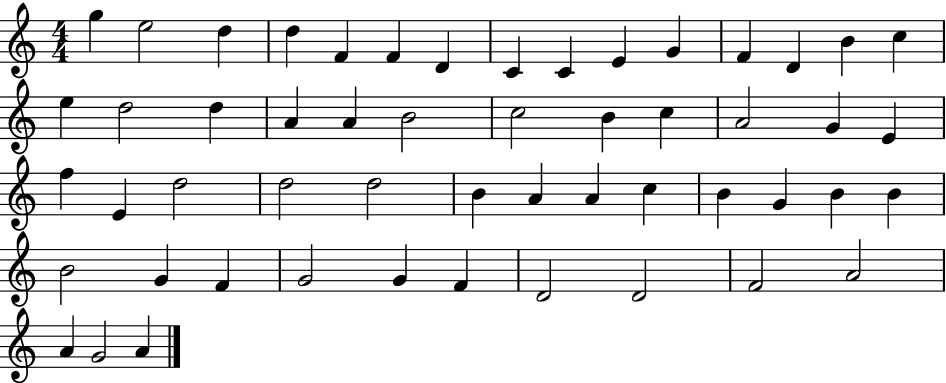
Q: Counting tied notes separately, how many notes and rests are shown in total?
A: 53